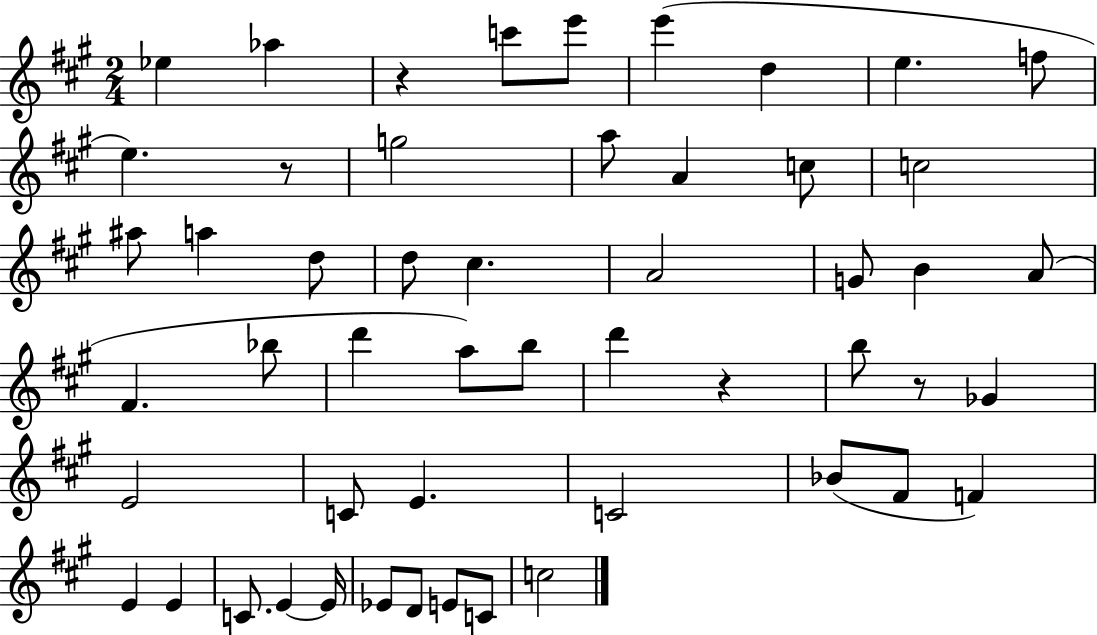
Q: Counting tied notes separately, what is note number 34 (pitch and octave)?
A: E4